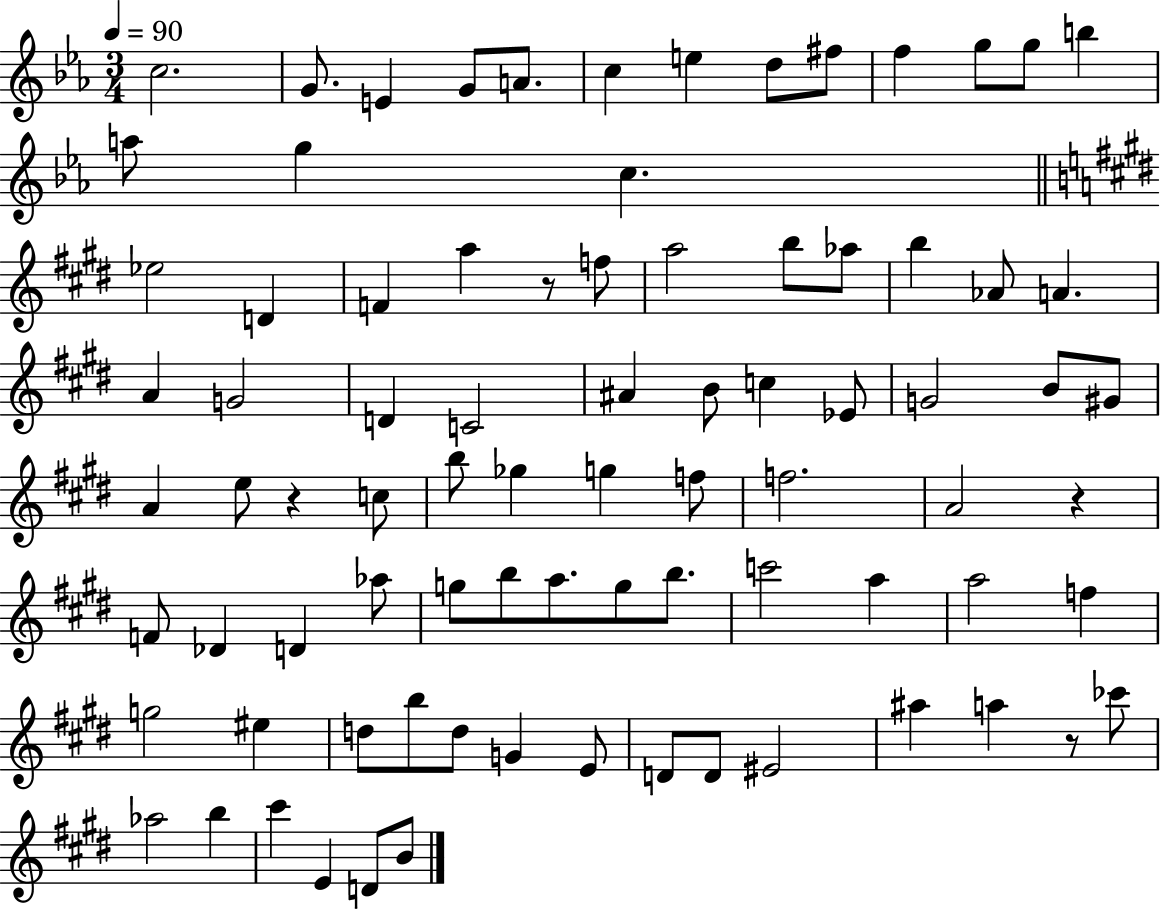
{
  \clef treble
  \numericTimeSignature
  \time 3/4
  \key ees \major
  \tempo 4 = 90
  c''2. | g'8. e'4 g'8 a'8. | c''4 e''4 d''8 fis''8 | f''4 g''8 g''8 b''4 | \break a''8 g''4 c''4. | \bar "||" \break \key e \major ees''2 d'4 | f'4 a''4 r8 f''8 | a''2 b''8 aes''8 | b''4 aes'8 a'4. | \break a'4 g'2 | d'4 c'2 | ais'4 b'8 c''4 ees'8 | g'2 b'8 gis'8 | \break a'4 e''8 r4 c''8 | b''8 ges''4 g''4 f''8 | f''2. | a'2 r4 | \break f'8 des'4 d'4 aes''8 | g''8 b''8 a''8. g''8 b''8. | c'''2 a''4 | a''2 f''4 | \break g''2 eis''4 | d''8 b''8 d''8 g'4 e'8 | d'8 d'8 eis'2 | ais''4 a''4 r8 ces'''8 | \break aes''2 b''4 | cis'''4 e'4 d'8 b'8 | \bar "|."
}